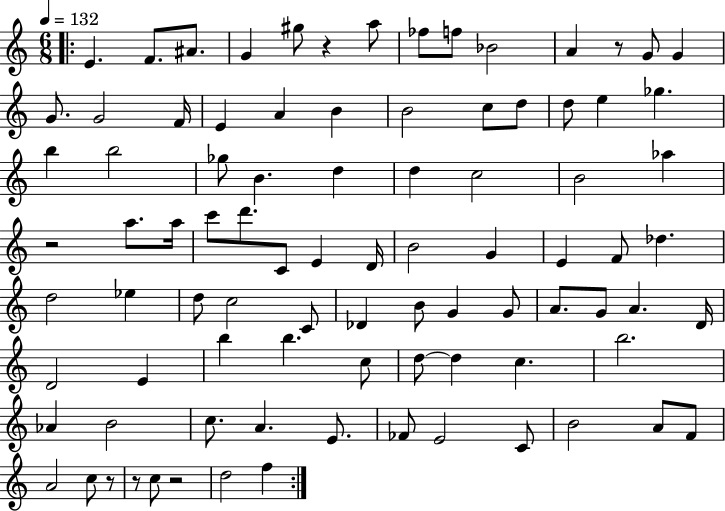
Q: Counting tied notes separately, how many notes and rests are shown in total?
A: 89